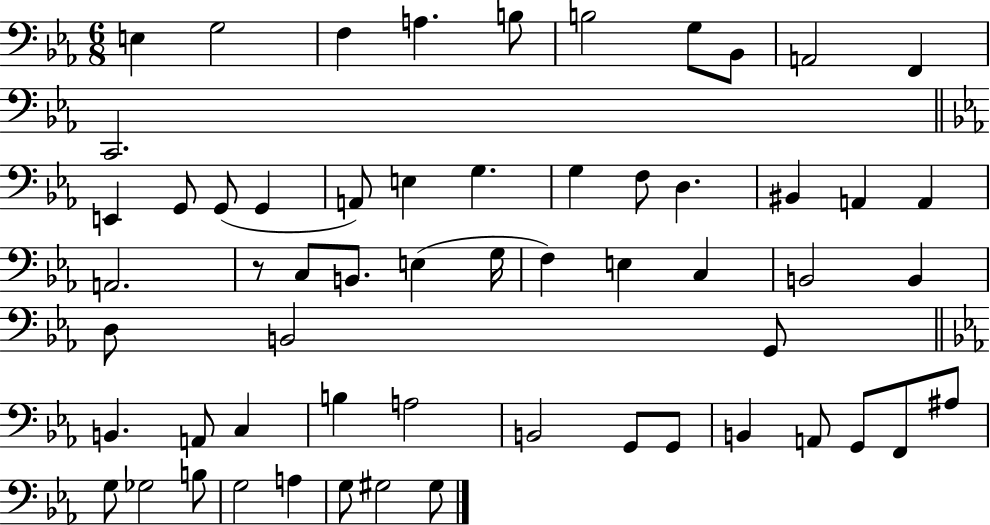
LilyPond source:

{
  \clef bass
  \numericTimeSignature
  \time 6/8
  \key ees \major
  e4 g2 | f4 a4. b8 | b2 g8 bes,8 | a,2 f,4 | \break c,2. | \bar "||" \break \key c \minor e,4 g,8 g,8( g,4 | a,8) e4 g4. | g4 f8 d4. | bis,4 a,4 a,4 | \break a,2. | r8 c8 b,8. e4( g16 | f4) e4 c4 | b,2 b,4 | \break d8 b,2 g,8 | \bar "||" \break \key c \minor b,4. a,8 c4 | b4 a2 | b,2 g,8 g,8 | b,4 a,8 g,8 f,8 ais8 | \break g8 ges2 b8 | g2 a4 | g8 gis2 gis8 | \bar "|."
}